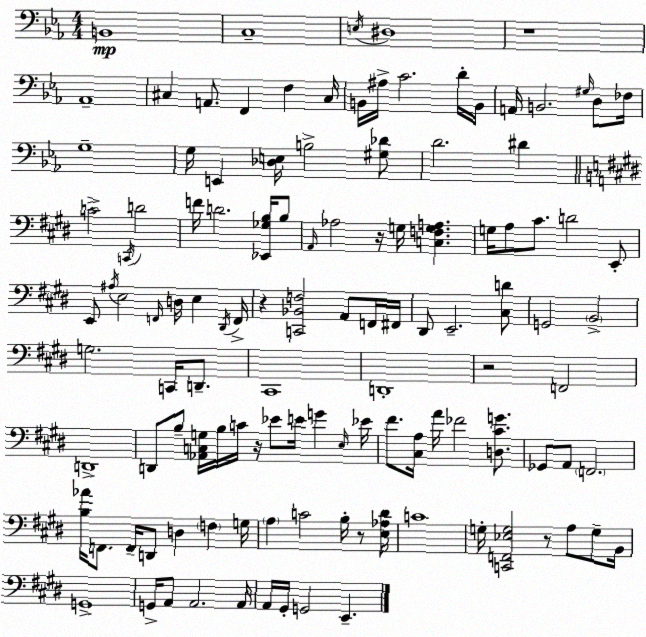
X:1
T:
M:4/4
L:1/8
K:Cm clef=bass
!mp!=B,,8 | !tenuto!C,8 | {/=E,/2} ^D,8 | z8 |
!tenuto!A,,8 | ^C,2 =A,,3/2 F,,2 F,2 ^C,/2 | =B,,/2 !accent!^A,/2 C6 .D/2 =B,,/2 | =A,,/2 =B,,6 {^G,/2} D, _F,/2 |
!tenuto!G,8 | G,/2 =E,,2 [_D,=E,]/2 !accent!=B,4 [^G,_D] | D6 ^D2 ||
K:E clef=bass
!accent!=C4 {/=C,,/2} =D4 | =F/2 =D6 [_E,,_G,B,]/2 B, | {A,,/2} _A,4 z/2 =G,/2 [=C,=F,=G,=A,]3 | =G,/2 A, C3/2 =D4 .E,, |
E,, {/^A,/2} E,4 {=F,,/2} =D,/2 E,2 {/^D,,/2} !accent!=F,,/2 | z2 [=C,,_B,,=F,]4 A,, =F,,/2 ^F,,/2 | D,, !tenuto!E,,6 [C,=D] | =G,,4 !accent!B,,4 |
=G,6 =C,,/2 !tenuto!=D,,3/2 | C,,8 | .=D,,8 | z4 =F,,4 |
!accent!=D,,8 | =D,, !tenuto!B, [_A,,=C,=G,]/2 B,/2 =C/2 z/2 _E =E/2 =G2 {=E,/2} _E/2 | F3/2 [C,A,]/2 A/2 _F4 [=D,C=G]3/2 | _G,, A,, =F,,6 |
[B,_A]/2 =F,,3/2 !tenuto!=F,,/2 =D,, =D,2 =F,2 =G,/2 | A,2 =C4 .B,/2 z [E,_A,D]/2 | =C8 | .=G,/2 [=C,,=F,,_E,=G,]4 z A, !tenuto!=G, B,,/2 |
!accent!=G,,8 | !accent!=G,,/2 A,, A,,6 A,,/2 | A,,/2 .G,,/2 =G,,4 !tenuto!E,,3 |]